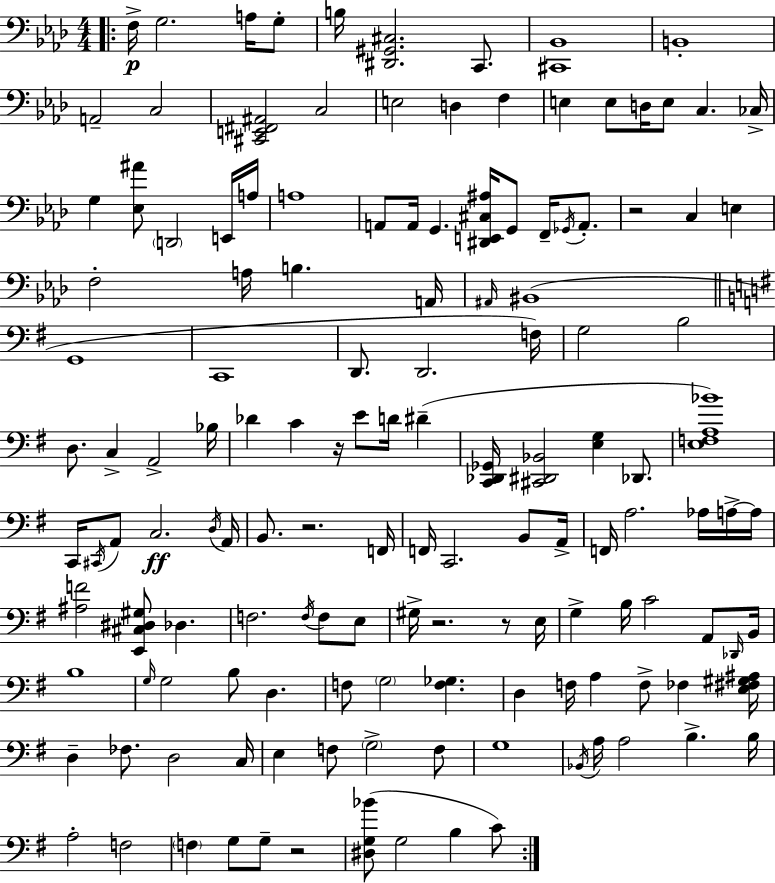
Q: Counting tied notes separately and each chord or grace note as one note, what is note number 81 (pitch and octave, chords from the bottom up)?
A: A3